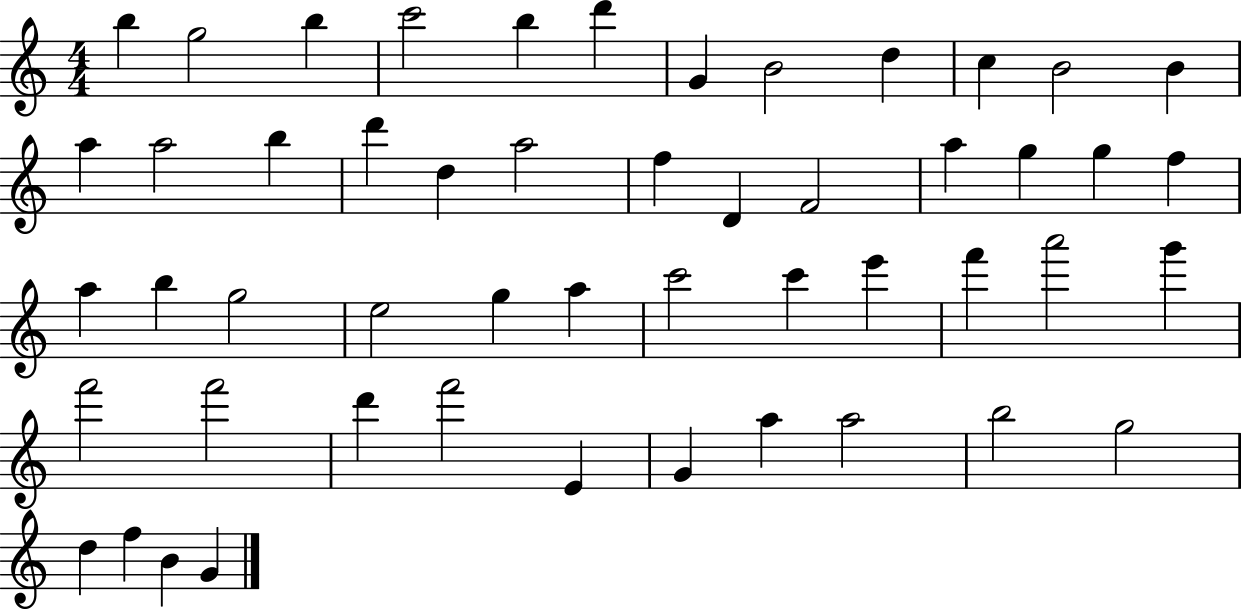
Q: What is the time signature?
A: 4/4